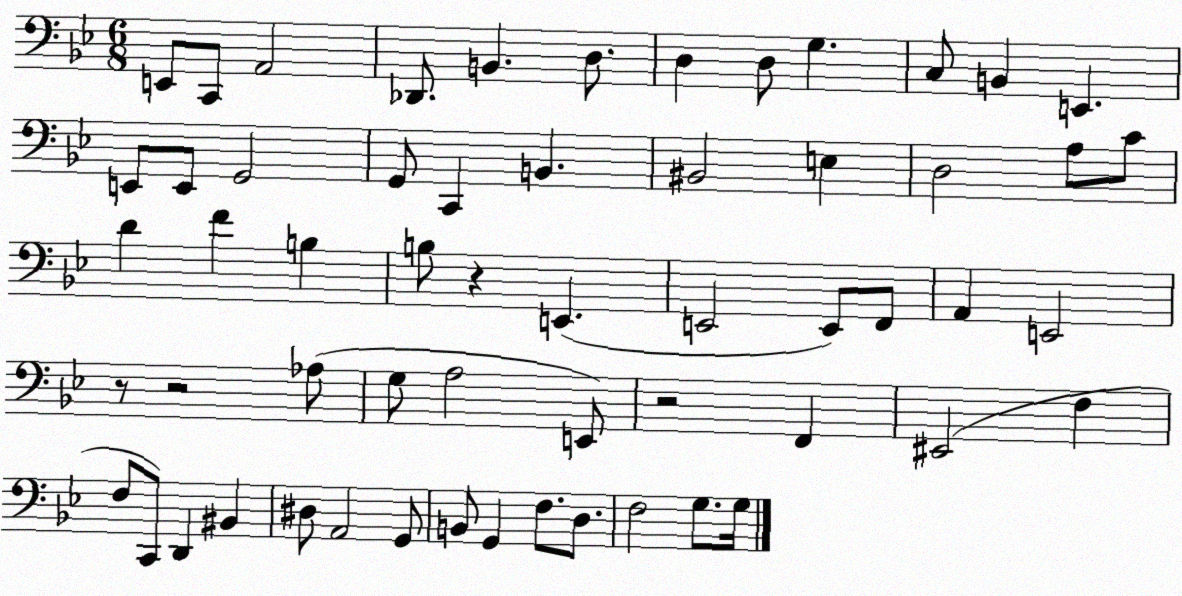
X:1
T:
M:6/8
L:1/8
K:Bb clef=bass
=E,, C,, A,,4 | _D,,3/2 =B,,3 =D,3/2 | D,2 D, G,3 | C, =B,,2 =E,,3 |
=E,, =E,, G,,4 | G,, C,,2 =B,,3 | ^B,,4 =E,2 | D,4 A, C |
D2 F2 =B,2 | =B, z2 (=E,,3 | =E,,4 =E,,) F,, | A,,2 =E,,4 |
z z4 (_A, | G, A,4 =E,,) | z4 F,,2 | (^E,,4 F,2 |
F, C,,) D,,2 ^B,,2 | ^D, A,,4 G,, | =B,, G,,2 F,3/2 D,3/2 | F,4 G,3/2 G,/2 |]